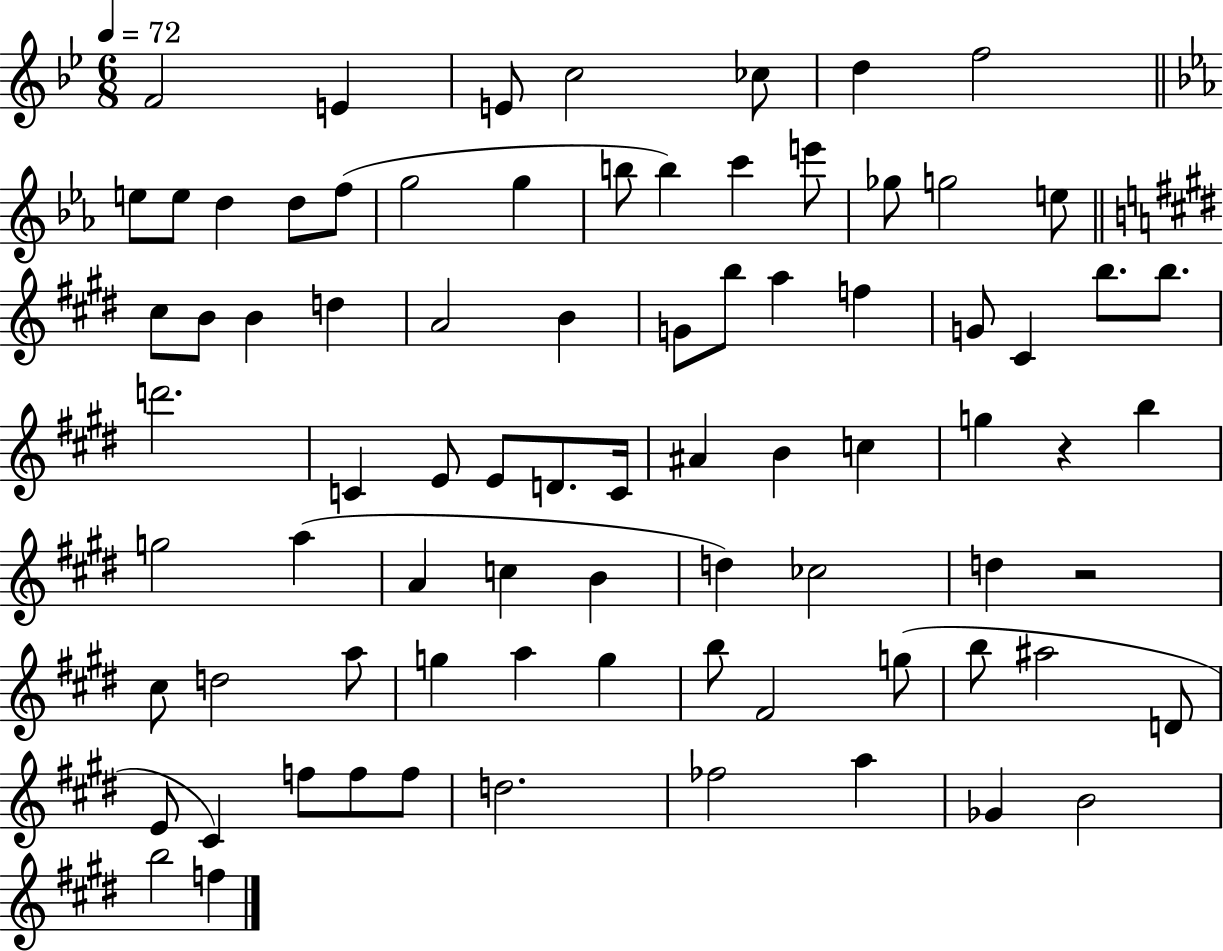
{
  \clef treble
  \numericTimeSignature
  \time 6/8
  \key bes \major
  \tempo 4 = 72
  f'2 e'4 | e'8 c''2 ces''8 | d''4 f''2 | \bar "||" \break \key c \minor e''8 e''8 d''4 d''8 f''8( | g''2 g''4 | b''8 b''4) c'''4 e'''8 | ges''8 g''2 e''8 | \break \bar "||" \break \key e \major cis''8 b'8 b'4 d''4 | a'2 b'4 | g'8 b''8 a''4 f''4 | g'8 cis'4 b''8. b''8. | \break d'''2. | c'4 e'8 e'8 d'8. c'16 | ais'4 b'4 c''4 | g''4 r4 b''4 | \break g''2 a''4( | a'4 c''4 b'4 | d''4) ces''2 | d''4 r2 | \break cis''8 d''2 a''8 | g''4 a''4 g''4 | b''8 fis'2 g''8( | b''8 ais''2 d'8 | \break e'8 cis'4) f''8 f''8 f''8 | d''2. | fes''2 a''4 | ges'4 b'2 | \break b''2 f''4 | \bar "|."
}